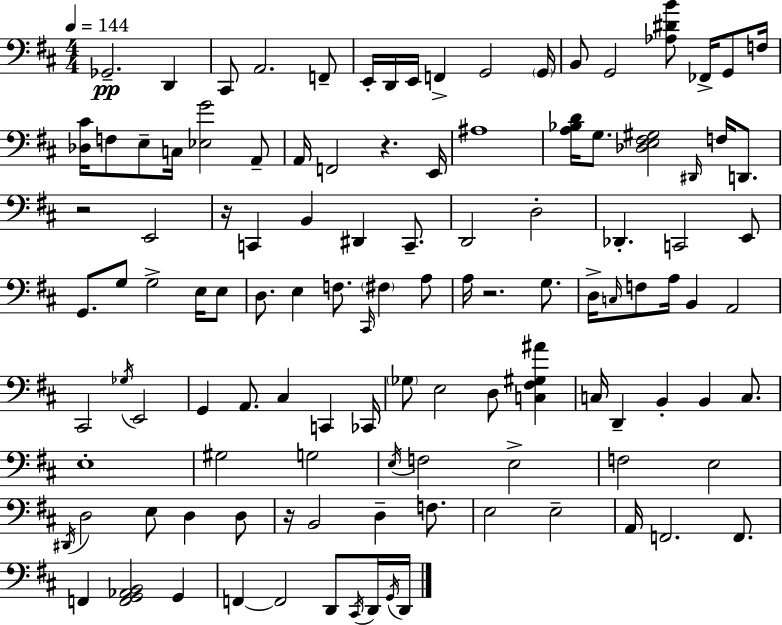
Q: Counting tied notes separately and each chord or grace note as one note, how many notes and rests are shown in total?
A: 115